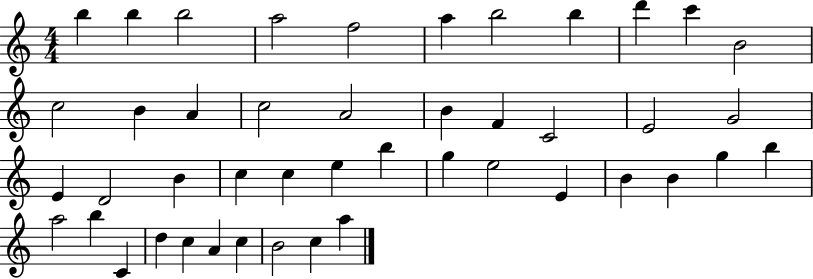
B5/q B5/q B5/h A5/h F5/h A5/q B5/h B5/q D6/q C6/q B4/h C5/h B4/q A4/q C5/h A4/h B4/q F4/q C4/h E4/h G4/h E4/q D4/h B4/q C5/q C5/q E5/q B5/q G5/q E5/h E4/q B4/q B4/q G5/q B5/q A5/h B5/q C4/q D5/q C5/q A4/q C5/q B4/h C5/q A5/q